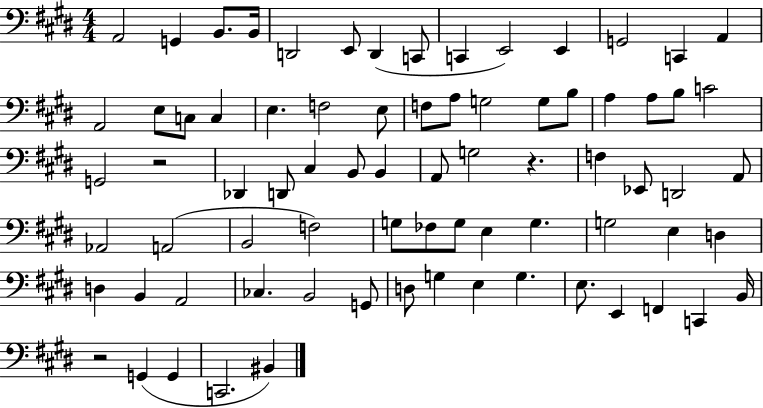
X:1
T:
M:4/4
L:1/8
K:E clef=bass
A,,4 =G,,2 B,,3/2 B,,/2 | =D,,4 E,, (=D,,2 =C,, | =C,,2 E,,4) E,,2 | =G,,4 =C,,2 A,,2 |
A,,4 E, =C, =C,2 | E,3 =F,4 E, | =F, A, =G,4 =G, B, | A,2 A, B, =C4 |
=G,,4 z4 | _D,,2 =D,, C,2 B,, B,,2 | A,, =G,4 z3 | =F,2 _E,, =D,,4 A,, |
_A,,4 (=A,,4 | B,,4 =F,4) | =G, _F, =G, E,2 =G,3 | =G,4 E,2 =D,2 |
=D,2 B,,2 A,,4 | _C,3 B,,4 =G,, | =D, =G,2 E,2 =G,3 | E,3/2 E,,2 =F,,2 =C,,2 B,,/2 |
z4 (=G,,2 =G,,2 | =C,,6 ^B,,2) |]